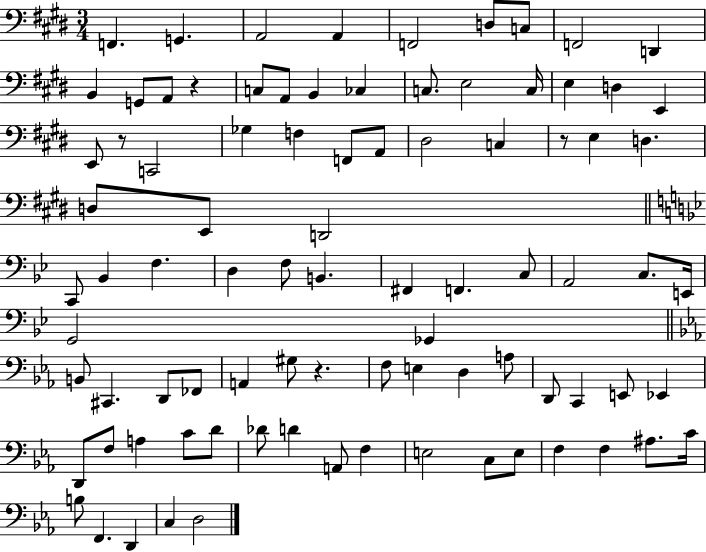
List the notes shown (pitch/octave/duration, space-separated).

F2/q. G2/q. A2/h A2/q F2/h D3/e C3/e F2/h D2/q B2/q G2/e A2/e R/q C3/e A2/e B2/q Cb3/q C3/e. E3/h C3/s E3/q D3/q E2/q E2/e R/e C2/h Gb3/q F3/q F2/e A2/e D#3/h C3/q R/e E3/q D3/q. D3/e E2/e D2/h C2/e Bb2/q F3/q. D3/q F3/e B2/q. F#2/q F2/q. C3/e A2/h C3/e. E2/s G2/h Gb2/q B2/e C#2/q. D2/e Fb2/e A2/q G#3/e R/q. F3/e E3/q D3/q A3/e D2/e C2/q E2/e Eb2/q D2/e F3/e A3/q C4/e D4/e Db4/e D4/q A2/e F3/q E3/h C3/e E3/e F3/q F3/q A#3/e. C4/s B3/e F2/q. D2/q C3/q D3/h